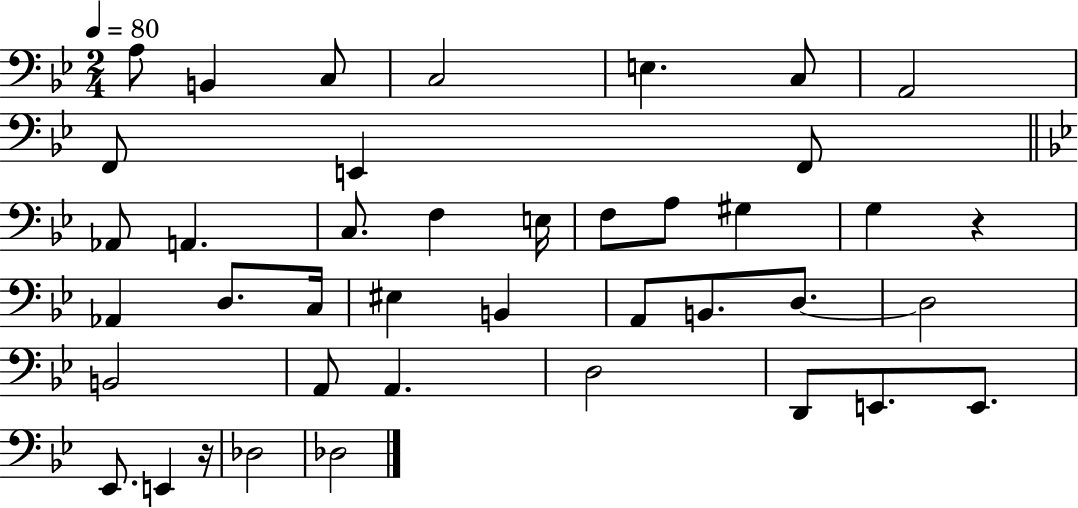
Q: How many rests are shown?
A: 2